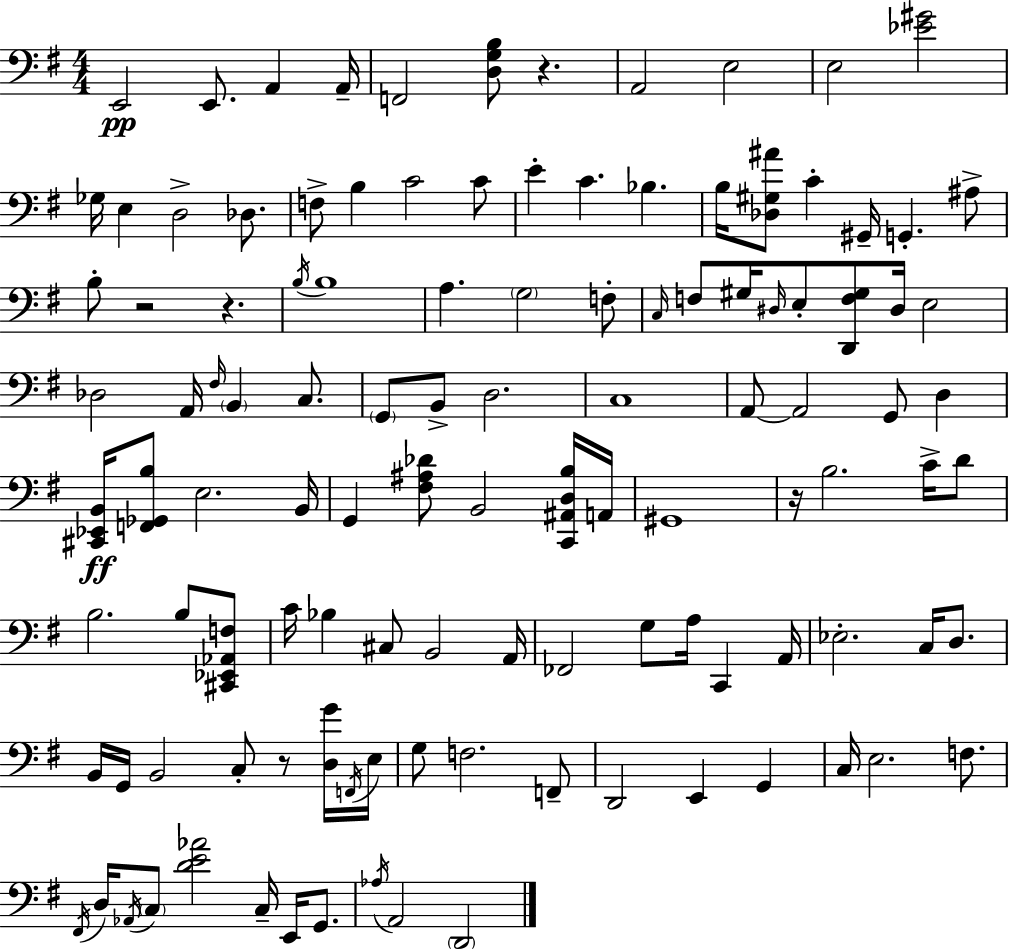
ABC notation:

X:1
T:
M:4/4
L:1/8
K:Em clef=bass
!pp!E,,4 E,,3/2 A,,2 !tenuto!A,,/2 | =F,,4 [D,G,B,] z3 | A,,4 E,4 | E,4 [_E^G]4 |
_G,/2 E,2 !accent!D,4 _D,3/2 | !accent!=F, B,2 C4 C | .E2 C3 _B,3 | B,/2 [_D,^G,^A] .C2 !tenuto!^G,,/2 .=G,,3 !accent!^A, |
.B, z4 z3 | {/B,/2} B,8 | A,3 G,4 .=F, | {C,/2} =F, ^G,/2 {^D,/2} .E, [=D,,=F,^G,] ^D,/2 E,4 |
_D,4 A,,/2 {F,/2} B,,2 C,3/2 | G,, !accent!B,, D,6 | C,8 | A,,- A,,4 G,, D,2 |
!ff![^C,,_E,,B,,]/2 [=F,,_G,,B,] =E,6 B,,/2 | G,,2 [F,^A,_D] B,,4 [C,,^A,,=D,B,]/2 =A,,/2 | ^G,,8 | z/2 B,6 !accent!C/2 D |
B,6 B, [^C,,_E,,_A,,=F,] | C/2 _B,2 ^C, =B,,4 A,,/2 | _F,,4 G, A,/2 C,,2 A,,/2 | ._E,6 C,/2 D,3/2 |
B,,/2 G,,/2 B,,4 .C, z [D,G]/2 {/=F,,/2} E,/2 | G, =F,6 !tenuto!=F,, | D,,4 E,,2 G,,2 | C,/2 E,6 =F,3/2 |
{/F,,/2} D,/2 {/_A,,/2} C, [DE_A]4 !tenuto!C,/2 E,,/2 G,,3/2 | {/_A,/2} =A,,4 D,,4 |]